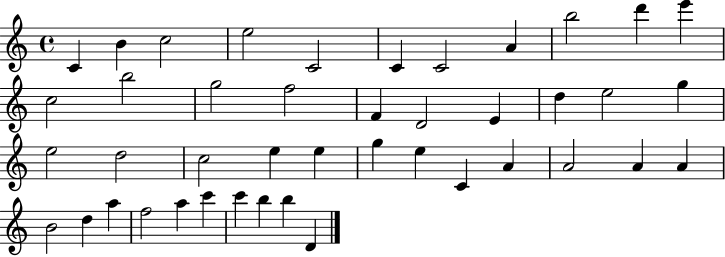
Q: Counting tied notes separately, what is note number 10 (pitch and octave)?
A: D6